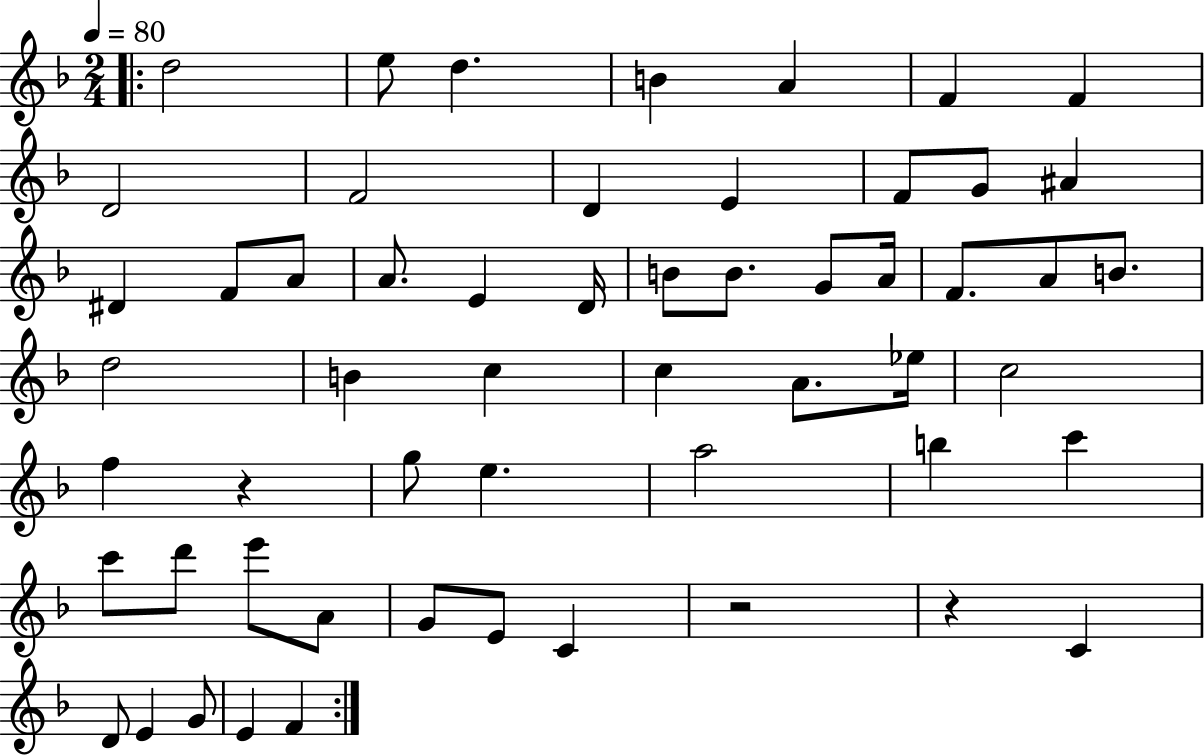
D5/h E5/e D5/q. B4/q A4/q F4/q F4/q D4/h F4/h D4/q E4/q F4/e G4/e A#4/q D#4/q F4/e A4/e A4/e. E4/q D4/s B4/e B4/e. G4/e A4/s F4/e. A4/e B4/e. D5/h B4/q C5/q C5/q A4/e. Eb5/s C5/h F5/q R/q G5/e E5/q. A5/h B5/q C6/q C6/e D6/e E6/e A4/e G4/e E4/e C4/q R/h R/q C4/q D4/e E4/q G4/e E4/q F4/q